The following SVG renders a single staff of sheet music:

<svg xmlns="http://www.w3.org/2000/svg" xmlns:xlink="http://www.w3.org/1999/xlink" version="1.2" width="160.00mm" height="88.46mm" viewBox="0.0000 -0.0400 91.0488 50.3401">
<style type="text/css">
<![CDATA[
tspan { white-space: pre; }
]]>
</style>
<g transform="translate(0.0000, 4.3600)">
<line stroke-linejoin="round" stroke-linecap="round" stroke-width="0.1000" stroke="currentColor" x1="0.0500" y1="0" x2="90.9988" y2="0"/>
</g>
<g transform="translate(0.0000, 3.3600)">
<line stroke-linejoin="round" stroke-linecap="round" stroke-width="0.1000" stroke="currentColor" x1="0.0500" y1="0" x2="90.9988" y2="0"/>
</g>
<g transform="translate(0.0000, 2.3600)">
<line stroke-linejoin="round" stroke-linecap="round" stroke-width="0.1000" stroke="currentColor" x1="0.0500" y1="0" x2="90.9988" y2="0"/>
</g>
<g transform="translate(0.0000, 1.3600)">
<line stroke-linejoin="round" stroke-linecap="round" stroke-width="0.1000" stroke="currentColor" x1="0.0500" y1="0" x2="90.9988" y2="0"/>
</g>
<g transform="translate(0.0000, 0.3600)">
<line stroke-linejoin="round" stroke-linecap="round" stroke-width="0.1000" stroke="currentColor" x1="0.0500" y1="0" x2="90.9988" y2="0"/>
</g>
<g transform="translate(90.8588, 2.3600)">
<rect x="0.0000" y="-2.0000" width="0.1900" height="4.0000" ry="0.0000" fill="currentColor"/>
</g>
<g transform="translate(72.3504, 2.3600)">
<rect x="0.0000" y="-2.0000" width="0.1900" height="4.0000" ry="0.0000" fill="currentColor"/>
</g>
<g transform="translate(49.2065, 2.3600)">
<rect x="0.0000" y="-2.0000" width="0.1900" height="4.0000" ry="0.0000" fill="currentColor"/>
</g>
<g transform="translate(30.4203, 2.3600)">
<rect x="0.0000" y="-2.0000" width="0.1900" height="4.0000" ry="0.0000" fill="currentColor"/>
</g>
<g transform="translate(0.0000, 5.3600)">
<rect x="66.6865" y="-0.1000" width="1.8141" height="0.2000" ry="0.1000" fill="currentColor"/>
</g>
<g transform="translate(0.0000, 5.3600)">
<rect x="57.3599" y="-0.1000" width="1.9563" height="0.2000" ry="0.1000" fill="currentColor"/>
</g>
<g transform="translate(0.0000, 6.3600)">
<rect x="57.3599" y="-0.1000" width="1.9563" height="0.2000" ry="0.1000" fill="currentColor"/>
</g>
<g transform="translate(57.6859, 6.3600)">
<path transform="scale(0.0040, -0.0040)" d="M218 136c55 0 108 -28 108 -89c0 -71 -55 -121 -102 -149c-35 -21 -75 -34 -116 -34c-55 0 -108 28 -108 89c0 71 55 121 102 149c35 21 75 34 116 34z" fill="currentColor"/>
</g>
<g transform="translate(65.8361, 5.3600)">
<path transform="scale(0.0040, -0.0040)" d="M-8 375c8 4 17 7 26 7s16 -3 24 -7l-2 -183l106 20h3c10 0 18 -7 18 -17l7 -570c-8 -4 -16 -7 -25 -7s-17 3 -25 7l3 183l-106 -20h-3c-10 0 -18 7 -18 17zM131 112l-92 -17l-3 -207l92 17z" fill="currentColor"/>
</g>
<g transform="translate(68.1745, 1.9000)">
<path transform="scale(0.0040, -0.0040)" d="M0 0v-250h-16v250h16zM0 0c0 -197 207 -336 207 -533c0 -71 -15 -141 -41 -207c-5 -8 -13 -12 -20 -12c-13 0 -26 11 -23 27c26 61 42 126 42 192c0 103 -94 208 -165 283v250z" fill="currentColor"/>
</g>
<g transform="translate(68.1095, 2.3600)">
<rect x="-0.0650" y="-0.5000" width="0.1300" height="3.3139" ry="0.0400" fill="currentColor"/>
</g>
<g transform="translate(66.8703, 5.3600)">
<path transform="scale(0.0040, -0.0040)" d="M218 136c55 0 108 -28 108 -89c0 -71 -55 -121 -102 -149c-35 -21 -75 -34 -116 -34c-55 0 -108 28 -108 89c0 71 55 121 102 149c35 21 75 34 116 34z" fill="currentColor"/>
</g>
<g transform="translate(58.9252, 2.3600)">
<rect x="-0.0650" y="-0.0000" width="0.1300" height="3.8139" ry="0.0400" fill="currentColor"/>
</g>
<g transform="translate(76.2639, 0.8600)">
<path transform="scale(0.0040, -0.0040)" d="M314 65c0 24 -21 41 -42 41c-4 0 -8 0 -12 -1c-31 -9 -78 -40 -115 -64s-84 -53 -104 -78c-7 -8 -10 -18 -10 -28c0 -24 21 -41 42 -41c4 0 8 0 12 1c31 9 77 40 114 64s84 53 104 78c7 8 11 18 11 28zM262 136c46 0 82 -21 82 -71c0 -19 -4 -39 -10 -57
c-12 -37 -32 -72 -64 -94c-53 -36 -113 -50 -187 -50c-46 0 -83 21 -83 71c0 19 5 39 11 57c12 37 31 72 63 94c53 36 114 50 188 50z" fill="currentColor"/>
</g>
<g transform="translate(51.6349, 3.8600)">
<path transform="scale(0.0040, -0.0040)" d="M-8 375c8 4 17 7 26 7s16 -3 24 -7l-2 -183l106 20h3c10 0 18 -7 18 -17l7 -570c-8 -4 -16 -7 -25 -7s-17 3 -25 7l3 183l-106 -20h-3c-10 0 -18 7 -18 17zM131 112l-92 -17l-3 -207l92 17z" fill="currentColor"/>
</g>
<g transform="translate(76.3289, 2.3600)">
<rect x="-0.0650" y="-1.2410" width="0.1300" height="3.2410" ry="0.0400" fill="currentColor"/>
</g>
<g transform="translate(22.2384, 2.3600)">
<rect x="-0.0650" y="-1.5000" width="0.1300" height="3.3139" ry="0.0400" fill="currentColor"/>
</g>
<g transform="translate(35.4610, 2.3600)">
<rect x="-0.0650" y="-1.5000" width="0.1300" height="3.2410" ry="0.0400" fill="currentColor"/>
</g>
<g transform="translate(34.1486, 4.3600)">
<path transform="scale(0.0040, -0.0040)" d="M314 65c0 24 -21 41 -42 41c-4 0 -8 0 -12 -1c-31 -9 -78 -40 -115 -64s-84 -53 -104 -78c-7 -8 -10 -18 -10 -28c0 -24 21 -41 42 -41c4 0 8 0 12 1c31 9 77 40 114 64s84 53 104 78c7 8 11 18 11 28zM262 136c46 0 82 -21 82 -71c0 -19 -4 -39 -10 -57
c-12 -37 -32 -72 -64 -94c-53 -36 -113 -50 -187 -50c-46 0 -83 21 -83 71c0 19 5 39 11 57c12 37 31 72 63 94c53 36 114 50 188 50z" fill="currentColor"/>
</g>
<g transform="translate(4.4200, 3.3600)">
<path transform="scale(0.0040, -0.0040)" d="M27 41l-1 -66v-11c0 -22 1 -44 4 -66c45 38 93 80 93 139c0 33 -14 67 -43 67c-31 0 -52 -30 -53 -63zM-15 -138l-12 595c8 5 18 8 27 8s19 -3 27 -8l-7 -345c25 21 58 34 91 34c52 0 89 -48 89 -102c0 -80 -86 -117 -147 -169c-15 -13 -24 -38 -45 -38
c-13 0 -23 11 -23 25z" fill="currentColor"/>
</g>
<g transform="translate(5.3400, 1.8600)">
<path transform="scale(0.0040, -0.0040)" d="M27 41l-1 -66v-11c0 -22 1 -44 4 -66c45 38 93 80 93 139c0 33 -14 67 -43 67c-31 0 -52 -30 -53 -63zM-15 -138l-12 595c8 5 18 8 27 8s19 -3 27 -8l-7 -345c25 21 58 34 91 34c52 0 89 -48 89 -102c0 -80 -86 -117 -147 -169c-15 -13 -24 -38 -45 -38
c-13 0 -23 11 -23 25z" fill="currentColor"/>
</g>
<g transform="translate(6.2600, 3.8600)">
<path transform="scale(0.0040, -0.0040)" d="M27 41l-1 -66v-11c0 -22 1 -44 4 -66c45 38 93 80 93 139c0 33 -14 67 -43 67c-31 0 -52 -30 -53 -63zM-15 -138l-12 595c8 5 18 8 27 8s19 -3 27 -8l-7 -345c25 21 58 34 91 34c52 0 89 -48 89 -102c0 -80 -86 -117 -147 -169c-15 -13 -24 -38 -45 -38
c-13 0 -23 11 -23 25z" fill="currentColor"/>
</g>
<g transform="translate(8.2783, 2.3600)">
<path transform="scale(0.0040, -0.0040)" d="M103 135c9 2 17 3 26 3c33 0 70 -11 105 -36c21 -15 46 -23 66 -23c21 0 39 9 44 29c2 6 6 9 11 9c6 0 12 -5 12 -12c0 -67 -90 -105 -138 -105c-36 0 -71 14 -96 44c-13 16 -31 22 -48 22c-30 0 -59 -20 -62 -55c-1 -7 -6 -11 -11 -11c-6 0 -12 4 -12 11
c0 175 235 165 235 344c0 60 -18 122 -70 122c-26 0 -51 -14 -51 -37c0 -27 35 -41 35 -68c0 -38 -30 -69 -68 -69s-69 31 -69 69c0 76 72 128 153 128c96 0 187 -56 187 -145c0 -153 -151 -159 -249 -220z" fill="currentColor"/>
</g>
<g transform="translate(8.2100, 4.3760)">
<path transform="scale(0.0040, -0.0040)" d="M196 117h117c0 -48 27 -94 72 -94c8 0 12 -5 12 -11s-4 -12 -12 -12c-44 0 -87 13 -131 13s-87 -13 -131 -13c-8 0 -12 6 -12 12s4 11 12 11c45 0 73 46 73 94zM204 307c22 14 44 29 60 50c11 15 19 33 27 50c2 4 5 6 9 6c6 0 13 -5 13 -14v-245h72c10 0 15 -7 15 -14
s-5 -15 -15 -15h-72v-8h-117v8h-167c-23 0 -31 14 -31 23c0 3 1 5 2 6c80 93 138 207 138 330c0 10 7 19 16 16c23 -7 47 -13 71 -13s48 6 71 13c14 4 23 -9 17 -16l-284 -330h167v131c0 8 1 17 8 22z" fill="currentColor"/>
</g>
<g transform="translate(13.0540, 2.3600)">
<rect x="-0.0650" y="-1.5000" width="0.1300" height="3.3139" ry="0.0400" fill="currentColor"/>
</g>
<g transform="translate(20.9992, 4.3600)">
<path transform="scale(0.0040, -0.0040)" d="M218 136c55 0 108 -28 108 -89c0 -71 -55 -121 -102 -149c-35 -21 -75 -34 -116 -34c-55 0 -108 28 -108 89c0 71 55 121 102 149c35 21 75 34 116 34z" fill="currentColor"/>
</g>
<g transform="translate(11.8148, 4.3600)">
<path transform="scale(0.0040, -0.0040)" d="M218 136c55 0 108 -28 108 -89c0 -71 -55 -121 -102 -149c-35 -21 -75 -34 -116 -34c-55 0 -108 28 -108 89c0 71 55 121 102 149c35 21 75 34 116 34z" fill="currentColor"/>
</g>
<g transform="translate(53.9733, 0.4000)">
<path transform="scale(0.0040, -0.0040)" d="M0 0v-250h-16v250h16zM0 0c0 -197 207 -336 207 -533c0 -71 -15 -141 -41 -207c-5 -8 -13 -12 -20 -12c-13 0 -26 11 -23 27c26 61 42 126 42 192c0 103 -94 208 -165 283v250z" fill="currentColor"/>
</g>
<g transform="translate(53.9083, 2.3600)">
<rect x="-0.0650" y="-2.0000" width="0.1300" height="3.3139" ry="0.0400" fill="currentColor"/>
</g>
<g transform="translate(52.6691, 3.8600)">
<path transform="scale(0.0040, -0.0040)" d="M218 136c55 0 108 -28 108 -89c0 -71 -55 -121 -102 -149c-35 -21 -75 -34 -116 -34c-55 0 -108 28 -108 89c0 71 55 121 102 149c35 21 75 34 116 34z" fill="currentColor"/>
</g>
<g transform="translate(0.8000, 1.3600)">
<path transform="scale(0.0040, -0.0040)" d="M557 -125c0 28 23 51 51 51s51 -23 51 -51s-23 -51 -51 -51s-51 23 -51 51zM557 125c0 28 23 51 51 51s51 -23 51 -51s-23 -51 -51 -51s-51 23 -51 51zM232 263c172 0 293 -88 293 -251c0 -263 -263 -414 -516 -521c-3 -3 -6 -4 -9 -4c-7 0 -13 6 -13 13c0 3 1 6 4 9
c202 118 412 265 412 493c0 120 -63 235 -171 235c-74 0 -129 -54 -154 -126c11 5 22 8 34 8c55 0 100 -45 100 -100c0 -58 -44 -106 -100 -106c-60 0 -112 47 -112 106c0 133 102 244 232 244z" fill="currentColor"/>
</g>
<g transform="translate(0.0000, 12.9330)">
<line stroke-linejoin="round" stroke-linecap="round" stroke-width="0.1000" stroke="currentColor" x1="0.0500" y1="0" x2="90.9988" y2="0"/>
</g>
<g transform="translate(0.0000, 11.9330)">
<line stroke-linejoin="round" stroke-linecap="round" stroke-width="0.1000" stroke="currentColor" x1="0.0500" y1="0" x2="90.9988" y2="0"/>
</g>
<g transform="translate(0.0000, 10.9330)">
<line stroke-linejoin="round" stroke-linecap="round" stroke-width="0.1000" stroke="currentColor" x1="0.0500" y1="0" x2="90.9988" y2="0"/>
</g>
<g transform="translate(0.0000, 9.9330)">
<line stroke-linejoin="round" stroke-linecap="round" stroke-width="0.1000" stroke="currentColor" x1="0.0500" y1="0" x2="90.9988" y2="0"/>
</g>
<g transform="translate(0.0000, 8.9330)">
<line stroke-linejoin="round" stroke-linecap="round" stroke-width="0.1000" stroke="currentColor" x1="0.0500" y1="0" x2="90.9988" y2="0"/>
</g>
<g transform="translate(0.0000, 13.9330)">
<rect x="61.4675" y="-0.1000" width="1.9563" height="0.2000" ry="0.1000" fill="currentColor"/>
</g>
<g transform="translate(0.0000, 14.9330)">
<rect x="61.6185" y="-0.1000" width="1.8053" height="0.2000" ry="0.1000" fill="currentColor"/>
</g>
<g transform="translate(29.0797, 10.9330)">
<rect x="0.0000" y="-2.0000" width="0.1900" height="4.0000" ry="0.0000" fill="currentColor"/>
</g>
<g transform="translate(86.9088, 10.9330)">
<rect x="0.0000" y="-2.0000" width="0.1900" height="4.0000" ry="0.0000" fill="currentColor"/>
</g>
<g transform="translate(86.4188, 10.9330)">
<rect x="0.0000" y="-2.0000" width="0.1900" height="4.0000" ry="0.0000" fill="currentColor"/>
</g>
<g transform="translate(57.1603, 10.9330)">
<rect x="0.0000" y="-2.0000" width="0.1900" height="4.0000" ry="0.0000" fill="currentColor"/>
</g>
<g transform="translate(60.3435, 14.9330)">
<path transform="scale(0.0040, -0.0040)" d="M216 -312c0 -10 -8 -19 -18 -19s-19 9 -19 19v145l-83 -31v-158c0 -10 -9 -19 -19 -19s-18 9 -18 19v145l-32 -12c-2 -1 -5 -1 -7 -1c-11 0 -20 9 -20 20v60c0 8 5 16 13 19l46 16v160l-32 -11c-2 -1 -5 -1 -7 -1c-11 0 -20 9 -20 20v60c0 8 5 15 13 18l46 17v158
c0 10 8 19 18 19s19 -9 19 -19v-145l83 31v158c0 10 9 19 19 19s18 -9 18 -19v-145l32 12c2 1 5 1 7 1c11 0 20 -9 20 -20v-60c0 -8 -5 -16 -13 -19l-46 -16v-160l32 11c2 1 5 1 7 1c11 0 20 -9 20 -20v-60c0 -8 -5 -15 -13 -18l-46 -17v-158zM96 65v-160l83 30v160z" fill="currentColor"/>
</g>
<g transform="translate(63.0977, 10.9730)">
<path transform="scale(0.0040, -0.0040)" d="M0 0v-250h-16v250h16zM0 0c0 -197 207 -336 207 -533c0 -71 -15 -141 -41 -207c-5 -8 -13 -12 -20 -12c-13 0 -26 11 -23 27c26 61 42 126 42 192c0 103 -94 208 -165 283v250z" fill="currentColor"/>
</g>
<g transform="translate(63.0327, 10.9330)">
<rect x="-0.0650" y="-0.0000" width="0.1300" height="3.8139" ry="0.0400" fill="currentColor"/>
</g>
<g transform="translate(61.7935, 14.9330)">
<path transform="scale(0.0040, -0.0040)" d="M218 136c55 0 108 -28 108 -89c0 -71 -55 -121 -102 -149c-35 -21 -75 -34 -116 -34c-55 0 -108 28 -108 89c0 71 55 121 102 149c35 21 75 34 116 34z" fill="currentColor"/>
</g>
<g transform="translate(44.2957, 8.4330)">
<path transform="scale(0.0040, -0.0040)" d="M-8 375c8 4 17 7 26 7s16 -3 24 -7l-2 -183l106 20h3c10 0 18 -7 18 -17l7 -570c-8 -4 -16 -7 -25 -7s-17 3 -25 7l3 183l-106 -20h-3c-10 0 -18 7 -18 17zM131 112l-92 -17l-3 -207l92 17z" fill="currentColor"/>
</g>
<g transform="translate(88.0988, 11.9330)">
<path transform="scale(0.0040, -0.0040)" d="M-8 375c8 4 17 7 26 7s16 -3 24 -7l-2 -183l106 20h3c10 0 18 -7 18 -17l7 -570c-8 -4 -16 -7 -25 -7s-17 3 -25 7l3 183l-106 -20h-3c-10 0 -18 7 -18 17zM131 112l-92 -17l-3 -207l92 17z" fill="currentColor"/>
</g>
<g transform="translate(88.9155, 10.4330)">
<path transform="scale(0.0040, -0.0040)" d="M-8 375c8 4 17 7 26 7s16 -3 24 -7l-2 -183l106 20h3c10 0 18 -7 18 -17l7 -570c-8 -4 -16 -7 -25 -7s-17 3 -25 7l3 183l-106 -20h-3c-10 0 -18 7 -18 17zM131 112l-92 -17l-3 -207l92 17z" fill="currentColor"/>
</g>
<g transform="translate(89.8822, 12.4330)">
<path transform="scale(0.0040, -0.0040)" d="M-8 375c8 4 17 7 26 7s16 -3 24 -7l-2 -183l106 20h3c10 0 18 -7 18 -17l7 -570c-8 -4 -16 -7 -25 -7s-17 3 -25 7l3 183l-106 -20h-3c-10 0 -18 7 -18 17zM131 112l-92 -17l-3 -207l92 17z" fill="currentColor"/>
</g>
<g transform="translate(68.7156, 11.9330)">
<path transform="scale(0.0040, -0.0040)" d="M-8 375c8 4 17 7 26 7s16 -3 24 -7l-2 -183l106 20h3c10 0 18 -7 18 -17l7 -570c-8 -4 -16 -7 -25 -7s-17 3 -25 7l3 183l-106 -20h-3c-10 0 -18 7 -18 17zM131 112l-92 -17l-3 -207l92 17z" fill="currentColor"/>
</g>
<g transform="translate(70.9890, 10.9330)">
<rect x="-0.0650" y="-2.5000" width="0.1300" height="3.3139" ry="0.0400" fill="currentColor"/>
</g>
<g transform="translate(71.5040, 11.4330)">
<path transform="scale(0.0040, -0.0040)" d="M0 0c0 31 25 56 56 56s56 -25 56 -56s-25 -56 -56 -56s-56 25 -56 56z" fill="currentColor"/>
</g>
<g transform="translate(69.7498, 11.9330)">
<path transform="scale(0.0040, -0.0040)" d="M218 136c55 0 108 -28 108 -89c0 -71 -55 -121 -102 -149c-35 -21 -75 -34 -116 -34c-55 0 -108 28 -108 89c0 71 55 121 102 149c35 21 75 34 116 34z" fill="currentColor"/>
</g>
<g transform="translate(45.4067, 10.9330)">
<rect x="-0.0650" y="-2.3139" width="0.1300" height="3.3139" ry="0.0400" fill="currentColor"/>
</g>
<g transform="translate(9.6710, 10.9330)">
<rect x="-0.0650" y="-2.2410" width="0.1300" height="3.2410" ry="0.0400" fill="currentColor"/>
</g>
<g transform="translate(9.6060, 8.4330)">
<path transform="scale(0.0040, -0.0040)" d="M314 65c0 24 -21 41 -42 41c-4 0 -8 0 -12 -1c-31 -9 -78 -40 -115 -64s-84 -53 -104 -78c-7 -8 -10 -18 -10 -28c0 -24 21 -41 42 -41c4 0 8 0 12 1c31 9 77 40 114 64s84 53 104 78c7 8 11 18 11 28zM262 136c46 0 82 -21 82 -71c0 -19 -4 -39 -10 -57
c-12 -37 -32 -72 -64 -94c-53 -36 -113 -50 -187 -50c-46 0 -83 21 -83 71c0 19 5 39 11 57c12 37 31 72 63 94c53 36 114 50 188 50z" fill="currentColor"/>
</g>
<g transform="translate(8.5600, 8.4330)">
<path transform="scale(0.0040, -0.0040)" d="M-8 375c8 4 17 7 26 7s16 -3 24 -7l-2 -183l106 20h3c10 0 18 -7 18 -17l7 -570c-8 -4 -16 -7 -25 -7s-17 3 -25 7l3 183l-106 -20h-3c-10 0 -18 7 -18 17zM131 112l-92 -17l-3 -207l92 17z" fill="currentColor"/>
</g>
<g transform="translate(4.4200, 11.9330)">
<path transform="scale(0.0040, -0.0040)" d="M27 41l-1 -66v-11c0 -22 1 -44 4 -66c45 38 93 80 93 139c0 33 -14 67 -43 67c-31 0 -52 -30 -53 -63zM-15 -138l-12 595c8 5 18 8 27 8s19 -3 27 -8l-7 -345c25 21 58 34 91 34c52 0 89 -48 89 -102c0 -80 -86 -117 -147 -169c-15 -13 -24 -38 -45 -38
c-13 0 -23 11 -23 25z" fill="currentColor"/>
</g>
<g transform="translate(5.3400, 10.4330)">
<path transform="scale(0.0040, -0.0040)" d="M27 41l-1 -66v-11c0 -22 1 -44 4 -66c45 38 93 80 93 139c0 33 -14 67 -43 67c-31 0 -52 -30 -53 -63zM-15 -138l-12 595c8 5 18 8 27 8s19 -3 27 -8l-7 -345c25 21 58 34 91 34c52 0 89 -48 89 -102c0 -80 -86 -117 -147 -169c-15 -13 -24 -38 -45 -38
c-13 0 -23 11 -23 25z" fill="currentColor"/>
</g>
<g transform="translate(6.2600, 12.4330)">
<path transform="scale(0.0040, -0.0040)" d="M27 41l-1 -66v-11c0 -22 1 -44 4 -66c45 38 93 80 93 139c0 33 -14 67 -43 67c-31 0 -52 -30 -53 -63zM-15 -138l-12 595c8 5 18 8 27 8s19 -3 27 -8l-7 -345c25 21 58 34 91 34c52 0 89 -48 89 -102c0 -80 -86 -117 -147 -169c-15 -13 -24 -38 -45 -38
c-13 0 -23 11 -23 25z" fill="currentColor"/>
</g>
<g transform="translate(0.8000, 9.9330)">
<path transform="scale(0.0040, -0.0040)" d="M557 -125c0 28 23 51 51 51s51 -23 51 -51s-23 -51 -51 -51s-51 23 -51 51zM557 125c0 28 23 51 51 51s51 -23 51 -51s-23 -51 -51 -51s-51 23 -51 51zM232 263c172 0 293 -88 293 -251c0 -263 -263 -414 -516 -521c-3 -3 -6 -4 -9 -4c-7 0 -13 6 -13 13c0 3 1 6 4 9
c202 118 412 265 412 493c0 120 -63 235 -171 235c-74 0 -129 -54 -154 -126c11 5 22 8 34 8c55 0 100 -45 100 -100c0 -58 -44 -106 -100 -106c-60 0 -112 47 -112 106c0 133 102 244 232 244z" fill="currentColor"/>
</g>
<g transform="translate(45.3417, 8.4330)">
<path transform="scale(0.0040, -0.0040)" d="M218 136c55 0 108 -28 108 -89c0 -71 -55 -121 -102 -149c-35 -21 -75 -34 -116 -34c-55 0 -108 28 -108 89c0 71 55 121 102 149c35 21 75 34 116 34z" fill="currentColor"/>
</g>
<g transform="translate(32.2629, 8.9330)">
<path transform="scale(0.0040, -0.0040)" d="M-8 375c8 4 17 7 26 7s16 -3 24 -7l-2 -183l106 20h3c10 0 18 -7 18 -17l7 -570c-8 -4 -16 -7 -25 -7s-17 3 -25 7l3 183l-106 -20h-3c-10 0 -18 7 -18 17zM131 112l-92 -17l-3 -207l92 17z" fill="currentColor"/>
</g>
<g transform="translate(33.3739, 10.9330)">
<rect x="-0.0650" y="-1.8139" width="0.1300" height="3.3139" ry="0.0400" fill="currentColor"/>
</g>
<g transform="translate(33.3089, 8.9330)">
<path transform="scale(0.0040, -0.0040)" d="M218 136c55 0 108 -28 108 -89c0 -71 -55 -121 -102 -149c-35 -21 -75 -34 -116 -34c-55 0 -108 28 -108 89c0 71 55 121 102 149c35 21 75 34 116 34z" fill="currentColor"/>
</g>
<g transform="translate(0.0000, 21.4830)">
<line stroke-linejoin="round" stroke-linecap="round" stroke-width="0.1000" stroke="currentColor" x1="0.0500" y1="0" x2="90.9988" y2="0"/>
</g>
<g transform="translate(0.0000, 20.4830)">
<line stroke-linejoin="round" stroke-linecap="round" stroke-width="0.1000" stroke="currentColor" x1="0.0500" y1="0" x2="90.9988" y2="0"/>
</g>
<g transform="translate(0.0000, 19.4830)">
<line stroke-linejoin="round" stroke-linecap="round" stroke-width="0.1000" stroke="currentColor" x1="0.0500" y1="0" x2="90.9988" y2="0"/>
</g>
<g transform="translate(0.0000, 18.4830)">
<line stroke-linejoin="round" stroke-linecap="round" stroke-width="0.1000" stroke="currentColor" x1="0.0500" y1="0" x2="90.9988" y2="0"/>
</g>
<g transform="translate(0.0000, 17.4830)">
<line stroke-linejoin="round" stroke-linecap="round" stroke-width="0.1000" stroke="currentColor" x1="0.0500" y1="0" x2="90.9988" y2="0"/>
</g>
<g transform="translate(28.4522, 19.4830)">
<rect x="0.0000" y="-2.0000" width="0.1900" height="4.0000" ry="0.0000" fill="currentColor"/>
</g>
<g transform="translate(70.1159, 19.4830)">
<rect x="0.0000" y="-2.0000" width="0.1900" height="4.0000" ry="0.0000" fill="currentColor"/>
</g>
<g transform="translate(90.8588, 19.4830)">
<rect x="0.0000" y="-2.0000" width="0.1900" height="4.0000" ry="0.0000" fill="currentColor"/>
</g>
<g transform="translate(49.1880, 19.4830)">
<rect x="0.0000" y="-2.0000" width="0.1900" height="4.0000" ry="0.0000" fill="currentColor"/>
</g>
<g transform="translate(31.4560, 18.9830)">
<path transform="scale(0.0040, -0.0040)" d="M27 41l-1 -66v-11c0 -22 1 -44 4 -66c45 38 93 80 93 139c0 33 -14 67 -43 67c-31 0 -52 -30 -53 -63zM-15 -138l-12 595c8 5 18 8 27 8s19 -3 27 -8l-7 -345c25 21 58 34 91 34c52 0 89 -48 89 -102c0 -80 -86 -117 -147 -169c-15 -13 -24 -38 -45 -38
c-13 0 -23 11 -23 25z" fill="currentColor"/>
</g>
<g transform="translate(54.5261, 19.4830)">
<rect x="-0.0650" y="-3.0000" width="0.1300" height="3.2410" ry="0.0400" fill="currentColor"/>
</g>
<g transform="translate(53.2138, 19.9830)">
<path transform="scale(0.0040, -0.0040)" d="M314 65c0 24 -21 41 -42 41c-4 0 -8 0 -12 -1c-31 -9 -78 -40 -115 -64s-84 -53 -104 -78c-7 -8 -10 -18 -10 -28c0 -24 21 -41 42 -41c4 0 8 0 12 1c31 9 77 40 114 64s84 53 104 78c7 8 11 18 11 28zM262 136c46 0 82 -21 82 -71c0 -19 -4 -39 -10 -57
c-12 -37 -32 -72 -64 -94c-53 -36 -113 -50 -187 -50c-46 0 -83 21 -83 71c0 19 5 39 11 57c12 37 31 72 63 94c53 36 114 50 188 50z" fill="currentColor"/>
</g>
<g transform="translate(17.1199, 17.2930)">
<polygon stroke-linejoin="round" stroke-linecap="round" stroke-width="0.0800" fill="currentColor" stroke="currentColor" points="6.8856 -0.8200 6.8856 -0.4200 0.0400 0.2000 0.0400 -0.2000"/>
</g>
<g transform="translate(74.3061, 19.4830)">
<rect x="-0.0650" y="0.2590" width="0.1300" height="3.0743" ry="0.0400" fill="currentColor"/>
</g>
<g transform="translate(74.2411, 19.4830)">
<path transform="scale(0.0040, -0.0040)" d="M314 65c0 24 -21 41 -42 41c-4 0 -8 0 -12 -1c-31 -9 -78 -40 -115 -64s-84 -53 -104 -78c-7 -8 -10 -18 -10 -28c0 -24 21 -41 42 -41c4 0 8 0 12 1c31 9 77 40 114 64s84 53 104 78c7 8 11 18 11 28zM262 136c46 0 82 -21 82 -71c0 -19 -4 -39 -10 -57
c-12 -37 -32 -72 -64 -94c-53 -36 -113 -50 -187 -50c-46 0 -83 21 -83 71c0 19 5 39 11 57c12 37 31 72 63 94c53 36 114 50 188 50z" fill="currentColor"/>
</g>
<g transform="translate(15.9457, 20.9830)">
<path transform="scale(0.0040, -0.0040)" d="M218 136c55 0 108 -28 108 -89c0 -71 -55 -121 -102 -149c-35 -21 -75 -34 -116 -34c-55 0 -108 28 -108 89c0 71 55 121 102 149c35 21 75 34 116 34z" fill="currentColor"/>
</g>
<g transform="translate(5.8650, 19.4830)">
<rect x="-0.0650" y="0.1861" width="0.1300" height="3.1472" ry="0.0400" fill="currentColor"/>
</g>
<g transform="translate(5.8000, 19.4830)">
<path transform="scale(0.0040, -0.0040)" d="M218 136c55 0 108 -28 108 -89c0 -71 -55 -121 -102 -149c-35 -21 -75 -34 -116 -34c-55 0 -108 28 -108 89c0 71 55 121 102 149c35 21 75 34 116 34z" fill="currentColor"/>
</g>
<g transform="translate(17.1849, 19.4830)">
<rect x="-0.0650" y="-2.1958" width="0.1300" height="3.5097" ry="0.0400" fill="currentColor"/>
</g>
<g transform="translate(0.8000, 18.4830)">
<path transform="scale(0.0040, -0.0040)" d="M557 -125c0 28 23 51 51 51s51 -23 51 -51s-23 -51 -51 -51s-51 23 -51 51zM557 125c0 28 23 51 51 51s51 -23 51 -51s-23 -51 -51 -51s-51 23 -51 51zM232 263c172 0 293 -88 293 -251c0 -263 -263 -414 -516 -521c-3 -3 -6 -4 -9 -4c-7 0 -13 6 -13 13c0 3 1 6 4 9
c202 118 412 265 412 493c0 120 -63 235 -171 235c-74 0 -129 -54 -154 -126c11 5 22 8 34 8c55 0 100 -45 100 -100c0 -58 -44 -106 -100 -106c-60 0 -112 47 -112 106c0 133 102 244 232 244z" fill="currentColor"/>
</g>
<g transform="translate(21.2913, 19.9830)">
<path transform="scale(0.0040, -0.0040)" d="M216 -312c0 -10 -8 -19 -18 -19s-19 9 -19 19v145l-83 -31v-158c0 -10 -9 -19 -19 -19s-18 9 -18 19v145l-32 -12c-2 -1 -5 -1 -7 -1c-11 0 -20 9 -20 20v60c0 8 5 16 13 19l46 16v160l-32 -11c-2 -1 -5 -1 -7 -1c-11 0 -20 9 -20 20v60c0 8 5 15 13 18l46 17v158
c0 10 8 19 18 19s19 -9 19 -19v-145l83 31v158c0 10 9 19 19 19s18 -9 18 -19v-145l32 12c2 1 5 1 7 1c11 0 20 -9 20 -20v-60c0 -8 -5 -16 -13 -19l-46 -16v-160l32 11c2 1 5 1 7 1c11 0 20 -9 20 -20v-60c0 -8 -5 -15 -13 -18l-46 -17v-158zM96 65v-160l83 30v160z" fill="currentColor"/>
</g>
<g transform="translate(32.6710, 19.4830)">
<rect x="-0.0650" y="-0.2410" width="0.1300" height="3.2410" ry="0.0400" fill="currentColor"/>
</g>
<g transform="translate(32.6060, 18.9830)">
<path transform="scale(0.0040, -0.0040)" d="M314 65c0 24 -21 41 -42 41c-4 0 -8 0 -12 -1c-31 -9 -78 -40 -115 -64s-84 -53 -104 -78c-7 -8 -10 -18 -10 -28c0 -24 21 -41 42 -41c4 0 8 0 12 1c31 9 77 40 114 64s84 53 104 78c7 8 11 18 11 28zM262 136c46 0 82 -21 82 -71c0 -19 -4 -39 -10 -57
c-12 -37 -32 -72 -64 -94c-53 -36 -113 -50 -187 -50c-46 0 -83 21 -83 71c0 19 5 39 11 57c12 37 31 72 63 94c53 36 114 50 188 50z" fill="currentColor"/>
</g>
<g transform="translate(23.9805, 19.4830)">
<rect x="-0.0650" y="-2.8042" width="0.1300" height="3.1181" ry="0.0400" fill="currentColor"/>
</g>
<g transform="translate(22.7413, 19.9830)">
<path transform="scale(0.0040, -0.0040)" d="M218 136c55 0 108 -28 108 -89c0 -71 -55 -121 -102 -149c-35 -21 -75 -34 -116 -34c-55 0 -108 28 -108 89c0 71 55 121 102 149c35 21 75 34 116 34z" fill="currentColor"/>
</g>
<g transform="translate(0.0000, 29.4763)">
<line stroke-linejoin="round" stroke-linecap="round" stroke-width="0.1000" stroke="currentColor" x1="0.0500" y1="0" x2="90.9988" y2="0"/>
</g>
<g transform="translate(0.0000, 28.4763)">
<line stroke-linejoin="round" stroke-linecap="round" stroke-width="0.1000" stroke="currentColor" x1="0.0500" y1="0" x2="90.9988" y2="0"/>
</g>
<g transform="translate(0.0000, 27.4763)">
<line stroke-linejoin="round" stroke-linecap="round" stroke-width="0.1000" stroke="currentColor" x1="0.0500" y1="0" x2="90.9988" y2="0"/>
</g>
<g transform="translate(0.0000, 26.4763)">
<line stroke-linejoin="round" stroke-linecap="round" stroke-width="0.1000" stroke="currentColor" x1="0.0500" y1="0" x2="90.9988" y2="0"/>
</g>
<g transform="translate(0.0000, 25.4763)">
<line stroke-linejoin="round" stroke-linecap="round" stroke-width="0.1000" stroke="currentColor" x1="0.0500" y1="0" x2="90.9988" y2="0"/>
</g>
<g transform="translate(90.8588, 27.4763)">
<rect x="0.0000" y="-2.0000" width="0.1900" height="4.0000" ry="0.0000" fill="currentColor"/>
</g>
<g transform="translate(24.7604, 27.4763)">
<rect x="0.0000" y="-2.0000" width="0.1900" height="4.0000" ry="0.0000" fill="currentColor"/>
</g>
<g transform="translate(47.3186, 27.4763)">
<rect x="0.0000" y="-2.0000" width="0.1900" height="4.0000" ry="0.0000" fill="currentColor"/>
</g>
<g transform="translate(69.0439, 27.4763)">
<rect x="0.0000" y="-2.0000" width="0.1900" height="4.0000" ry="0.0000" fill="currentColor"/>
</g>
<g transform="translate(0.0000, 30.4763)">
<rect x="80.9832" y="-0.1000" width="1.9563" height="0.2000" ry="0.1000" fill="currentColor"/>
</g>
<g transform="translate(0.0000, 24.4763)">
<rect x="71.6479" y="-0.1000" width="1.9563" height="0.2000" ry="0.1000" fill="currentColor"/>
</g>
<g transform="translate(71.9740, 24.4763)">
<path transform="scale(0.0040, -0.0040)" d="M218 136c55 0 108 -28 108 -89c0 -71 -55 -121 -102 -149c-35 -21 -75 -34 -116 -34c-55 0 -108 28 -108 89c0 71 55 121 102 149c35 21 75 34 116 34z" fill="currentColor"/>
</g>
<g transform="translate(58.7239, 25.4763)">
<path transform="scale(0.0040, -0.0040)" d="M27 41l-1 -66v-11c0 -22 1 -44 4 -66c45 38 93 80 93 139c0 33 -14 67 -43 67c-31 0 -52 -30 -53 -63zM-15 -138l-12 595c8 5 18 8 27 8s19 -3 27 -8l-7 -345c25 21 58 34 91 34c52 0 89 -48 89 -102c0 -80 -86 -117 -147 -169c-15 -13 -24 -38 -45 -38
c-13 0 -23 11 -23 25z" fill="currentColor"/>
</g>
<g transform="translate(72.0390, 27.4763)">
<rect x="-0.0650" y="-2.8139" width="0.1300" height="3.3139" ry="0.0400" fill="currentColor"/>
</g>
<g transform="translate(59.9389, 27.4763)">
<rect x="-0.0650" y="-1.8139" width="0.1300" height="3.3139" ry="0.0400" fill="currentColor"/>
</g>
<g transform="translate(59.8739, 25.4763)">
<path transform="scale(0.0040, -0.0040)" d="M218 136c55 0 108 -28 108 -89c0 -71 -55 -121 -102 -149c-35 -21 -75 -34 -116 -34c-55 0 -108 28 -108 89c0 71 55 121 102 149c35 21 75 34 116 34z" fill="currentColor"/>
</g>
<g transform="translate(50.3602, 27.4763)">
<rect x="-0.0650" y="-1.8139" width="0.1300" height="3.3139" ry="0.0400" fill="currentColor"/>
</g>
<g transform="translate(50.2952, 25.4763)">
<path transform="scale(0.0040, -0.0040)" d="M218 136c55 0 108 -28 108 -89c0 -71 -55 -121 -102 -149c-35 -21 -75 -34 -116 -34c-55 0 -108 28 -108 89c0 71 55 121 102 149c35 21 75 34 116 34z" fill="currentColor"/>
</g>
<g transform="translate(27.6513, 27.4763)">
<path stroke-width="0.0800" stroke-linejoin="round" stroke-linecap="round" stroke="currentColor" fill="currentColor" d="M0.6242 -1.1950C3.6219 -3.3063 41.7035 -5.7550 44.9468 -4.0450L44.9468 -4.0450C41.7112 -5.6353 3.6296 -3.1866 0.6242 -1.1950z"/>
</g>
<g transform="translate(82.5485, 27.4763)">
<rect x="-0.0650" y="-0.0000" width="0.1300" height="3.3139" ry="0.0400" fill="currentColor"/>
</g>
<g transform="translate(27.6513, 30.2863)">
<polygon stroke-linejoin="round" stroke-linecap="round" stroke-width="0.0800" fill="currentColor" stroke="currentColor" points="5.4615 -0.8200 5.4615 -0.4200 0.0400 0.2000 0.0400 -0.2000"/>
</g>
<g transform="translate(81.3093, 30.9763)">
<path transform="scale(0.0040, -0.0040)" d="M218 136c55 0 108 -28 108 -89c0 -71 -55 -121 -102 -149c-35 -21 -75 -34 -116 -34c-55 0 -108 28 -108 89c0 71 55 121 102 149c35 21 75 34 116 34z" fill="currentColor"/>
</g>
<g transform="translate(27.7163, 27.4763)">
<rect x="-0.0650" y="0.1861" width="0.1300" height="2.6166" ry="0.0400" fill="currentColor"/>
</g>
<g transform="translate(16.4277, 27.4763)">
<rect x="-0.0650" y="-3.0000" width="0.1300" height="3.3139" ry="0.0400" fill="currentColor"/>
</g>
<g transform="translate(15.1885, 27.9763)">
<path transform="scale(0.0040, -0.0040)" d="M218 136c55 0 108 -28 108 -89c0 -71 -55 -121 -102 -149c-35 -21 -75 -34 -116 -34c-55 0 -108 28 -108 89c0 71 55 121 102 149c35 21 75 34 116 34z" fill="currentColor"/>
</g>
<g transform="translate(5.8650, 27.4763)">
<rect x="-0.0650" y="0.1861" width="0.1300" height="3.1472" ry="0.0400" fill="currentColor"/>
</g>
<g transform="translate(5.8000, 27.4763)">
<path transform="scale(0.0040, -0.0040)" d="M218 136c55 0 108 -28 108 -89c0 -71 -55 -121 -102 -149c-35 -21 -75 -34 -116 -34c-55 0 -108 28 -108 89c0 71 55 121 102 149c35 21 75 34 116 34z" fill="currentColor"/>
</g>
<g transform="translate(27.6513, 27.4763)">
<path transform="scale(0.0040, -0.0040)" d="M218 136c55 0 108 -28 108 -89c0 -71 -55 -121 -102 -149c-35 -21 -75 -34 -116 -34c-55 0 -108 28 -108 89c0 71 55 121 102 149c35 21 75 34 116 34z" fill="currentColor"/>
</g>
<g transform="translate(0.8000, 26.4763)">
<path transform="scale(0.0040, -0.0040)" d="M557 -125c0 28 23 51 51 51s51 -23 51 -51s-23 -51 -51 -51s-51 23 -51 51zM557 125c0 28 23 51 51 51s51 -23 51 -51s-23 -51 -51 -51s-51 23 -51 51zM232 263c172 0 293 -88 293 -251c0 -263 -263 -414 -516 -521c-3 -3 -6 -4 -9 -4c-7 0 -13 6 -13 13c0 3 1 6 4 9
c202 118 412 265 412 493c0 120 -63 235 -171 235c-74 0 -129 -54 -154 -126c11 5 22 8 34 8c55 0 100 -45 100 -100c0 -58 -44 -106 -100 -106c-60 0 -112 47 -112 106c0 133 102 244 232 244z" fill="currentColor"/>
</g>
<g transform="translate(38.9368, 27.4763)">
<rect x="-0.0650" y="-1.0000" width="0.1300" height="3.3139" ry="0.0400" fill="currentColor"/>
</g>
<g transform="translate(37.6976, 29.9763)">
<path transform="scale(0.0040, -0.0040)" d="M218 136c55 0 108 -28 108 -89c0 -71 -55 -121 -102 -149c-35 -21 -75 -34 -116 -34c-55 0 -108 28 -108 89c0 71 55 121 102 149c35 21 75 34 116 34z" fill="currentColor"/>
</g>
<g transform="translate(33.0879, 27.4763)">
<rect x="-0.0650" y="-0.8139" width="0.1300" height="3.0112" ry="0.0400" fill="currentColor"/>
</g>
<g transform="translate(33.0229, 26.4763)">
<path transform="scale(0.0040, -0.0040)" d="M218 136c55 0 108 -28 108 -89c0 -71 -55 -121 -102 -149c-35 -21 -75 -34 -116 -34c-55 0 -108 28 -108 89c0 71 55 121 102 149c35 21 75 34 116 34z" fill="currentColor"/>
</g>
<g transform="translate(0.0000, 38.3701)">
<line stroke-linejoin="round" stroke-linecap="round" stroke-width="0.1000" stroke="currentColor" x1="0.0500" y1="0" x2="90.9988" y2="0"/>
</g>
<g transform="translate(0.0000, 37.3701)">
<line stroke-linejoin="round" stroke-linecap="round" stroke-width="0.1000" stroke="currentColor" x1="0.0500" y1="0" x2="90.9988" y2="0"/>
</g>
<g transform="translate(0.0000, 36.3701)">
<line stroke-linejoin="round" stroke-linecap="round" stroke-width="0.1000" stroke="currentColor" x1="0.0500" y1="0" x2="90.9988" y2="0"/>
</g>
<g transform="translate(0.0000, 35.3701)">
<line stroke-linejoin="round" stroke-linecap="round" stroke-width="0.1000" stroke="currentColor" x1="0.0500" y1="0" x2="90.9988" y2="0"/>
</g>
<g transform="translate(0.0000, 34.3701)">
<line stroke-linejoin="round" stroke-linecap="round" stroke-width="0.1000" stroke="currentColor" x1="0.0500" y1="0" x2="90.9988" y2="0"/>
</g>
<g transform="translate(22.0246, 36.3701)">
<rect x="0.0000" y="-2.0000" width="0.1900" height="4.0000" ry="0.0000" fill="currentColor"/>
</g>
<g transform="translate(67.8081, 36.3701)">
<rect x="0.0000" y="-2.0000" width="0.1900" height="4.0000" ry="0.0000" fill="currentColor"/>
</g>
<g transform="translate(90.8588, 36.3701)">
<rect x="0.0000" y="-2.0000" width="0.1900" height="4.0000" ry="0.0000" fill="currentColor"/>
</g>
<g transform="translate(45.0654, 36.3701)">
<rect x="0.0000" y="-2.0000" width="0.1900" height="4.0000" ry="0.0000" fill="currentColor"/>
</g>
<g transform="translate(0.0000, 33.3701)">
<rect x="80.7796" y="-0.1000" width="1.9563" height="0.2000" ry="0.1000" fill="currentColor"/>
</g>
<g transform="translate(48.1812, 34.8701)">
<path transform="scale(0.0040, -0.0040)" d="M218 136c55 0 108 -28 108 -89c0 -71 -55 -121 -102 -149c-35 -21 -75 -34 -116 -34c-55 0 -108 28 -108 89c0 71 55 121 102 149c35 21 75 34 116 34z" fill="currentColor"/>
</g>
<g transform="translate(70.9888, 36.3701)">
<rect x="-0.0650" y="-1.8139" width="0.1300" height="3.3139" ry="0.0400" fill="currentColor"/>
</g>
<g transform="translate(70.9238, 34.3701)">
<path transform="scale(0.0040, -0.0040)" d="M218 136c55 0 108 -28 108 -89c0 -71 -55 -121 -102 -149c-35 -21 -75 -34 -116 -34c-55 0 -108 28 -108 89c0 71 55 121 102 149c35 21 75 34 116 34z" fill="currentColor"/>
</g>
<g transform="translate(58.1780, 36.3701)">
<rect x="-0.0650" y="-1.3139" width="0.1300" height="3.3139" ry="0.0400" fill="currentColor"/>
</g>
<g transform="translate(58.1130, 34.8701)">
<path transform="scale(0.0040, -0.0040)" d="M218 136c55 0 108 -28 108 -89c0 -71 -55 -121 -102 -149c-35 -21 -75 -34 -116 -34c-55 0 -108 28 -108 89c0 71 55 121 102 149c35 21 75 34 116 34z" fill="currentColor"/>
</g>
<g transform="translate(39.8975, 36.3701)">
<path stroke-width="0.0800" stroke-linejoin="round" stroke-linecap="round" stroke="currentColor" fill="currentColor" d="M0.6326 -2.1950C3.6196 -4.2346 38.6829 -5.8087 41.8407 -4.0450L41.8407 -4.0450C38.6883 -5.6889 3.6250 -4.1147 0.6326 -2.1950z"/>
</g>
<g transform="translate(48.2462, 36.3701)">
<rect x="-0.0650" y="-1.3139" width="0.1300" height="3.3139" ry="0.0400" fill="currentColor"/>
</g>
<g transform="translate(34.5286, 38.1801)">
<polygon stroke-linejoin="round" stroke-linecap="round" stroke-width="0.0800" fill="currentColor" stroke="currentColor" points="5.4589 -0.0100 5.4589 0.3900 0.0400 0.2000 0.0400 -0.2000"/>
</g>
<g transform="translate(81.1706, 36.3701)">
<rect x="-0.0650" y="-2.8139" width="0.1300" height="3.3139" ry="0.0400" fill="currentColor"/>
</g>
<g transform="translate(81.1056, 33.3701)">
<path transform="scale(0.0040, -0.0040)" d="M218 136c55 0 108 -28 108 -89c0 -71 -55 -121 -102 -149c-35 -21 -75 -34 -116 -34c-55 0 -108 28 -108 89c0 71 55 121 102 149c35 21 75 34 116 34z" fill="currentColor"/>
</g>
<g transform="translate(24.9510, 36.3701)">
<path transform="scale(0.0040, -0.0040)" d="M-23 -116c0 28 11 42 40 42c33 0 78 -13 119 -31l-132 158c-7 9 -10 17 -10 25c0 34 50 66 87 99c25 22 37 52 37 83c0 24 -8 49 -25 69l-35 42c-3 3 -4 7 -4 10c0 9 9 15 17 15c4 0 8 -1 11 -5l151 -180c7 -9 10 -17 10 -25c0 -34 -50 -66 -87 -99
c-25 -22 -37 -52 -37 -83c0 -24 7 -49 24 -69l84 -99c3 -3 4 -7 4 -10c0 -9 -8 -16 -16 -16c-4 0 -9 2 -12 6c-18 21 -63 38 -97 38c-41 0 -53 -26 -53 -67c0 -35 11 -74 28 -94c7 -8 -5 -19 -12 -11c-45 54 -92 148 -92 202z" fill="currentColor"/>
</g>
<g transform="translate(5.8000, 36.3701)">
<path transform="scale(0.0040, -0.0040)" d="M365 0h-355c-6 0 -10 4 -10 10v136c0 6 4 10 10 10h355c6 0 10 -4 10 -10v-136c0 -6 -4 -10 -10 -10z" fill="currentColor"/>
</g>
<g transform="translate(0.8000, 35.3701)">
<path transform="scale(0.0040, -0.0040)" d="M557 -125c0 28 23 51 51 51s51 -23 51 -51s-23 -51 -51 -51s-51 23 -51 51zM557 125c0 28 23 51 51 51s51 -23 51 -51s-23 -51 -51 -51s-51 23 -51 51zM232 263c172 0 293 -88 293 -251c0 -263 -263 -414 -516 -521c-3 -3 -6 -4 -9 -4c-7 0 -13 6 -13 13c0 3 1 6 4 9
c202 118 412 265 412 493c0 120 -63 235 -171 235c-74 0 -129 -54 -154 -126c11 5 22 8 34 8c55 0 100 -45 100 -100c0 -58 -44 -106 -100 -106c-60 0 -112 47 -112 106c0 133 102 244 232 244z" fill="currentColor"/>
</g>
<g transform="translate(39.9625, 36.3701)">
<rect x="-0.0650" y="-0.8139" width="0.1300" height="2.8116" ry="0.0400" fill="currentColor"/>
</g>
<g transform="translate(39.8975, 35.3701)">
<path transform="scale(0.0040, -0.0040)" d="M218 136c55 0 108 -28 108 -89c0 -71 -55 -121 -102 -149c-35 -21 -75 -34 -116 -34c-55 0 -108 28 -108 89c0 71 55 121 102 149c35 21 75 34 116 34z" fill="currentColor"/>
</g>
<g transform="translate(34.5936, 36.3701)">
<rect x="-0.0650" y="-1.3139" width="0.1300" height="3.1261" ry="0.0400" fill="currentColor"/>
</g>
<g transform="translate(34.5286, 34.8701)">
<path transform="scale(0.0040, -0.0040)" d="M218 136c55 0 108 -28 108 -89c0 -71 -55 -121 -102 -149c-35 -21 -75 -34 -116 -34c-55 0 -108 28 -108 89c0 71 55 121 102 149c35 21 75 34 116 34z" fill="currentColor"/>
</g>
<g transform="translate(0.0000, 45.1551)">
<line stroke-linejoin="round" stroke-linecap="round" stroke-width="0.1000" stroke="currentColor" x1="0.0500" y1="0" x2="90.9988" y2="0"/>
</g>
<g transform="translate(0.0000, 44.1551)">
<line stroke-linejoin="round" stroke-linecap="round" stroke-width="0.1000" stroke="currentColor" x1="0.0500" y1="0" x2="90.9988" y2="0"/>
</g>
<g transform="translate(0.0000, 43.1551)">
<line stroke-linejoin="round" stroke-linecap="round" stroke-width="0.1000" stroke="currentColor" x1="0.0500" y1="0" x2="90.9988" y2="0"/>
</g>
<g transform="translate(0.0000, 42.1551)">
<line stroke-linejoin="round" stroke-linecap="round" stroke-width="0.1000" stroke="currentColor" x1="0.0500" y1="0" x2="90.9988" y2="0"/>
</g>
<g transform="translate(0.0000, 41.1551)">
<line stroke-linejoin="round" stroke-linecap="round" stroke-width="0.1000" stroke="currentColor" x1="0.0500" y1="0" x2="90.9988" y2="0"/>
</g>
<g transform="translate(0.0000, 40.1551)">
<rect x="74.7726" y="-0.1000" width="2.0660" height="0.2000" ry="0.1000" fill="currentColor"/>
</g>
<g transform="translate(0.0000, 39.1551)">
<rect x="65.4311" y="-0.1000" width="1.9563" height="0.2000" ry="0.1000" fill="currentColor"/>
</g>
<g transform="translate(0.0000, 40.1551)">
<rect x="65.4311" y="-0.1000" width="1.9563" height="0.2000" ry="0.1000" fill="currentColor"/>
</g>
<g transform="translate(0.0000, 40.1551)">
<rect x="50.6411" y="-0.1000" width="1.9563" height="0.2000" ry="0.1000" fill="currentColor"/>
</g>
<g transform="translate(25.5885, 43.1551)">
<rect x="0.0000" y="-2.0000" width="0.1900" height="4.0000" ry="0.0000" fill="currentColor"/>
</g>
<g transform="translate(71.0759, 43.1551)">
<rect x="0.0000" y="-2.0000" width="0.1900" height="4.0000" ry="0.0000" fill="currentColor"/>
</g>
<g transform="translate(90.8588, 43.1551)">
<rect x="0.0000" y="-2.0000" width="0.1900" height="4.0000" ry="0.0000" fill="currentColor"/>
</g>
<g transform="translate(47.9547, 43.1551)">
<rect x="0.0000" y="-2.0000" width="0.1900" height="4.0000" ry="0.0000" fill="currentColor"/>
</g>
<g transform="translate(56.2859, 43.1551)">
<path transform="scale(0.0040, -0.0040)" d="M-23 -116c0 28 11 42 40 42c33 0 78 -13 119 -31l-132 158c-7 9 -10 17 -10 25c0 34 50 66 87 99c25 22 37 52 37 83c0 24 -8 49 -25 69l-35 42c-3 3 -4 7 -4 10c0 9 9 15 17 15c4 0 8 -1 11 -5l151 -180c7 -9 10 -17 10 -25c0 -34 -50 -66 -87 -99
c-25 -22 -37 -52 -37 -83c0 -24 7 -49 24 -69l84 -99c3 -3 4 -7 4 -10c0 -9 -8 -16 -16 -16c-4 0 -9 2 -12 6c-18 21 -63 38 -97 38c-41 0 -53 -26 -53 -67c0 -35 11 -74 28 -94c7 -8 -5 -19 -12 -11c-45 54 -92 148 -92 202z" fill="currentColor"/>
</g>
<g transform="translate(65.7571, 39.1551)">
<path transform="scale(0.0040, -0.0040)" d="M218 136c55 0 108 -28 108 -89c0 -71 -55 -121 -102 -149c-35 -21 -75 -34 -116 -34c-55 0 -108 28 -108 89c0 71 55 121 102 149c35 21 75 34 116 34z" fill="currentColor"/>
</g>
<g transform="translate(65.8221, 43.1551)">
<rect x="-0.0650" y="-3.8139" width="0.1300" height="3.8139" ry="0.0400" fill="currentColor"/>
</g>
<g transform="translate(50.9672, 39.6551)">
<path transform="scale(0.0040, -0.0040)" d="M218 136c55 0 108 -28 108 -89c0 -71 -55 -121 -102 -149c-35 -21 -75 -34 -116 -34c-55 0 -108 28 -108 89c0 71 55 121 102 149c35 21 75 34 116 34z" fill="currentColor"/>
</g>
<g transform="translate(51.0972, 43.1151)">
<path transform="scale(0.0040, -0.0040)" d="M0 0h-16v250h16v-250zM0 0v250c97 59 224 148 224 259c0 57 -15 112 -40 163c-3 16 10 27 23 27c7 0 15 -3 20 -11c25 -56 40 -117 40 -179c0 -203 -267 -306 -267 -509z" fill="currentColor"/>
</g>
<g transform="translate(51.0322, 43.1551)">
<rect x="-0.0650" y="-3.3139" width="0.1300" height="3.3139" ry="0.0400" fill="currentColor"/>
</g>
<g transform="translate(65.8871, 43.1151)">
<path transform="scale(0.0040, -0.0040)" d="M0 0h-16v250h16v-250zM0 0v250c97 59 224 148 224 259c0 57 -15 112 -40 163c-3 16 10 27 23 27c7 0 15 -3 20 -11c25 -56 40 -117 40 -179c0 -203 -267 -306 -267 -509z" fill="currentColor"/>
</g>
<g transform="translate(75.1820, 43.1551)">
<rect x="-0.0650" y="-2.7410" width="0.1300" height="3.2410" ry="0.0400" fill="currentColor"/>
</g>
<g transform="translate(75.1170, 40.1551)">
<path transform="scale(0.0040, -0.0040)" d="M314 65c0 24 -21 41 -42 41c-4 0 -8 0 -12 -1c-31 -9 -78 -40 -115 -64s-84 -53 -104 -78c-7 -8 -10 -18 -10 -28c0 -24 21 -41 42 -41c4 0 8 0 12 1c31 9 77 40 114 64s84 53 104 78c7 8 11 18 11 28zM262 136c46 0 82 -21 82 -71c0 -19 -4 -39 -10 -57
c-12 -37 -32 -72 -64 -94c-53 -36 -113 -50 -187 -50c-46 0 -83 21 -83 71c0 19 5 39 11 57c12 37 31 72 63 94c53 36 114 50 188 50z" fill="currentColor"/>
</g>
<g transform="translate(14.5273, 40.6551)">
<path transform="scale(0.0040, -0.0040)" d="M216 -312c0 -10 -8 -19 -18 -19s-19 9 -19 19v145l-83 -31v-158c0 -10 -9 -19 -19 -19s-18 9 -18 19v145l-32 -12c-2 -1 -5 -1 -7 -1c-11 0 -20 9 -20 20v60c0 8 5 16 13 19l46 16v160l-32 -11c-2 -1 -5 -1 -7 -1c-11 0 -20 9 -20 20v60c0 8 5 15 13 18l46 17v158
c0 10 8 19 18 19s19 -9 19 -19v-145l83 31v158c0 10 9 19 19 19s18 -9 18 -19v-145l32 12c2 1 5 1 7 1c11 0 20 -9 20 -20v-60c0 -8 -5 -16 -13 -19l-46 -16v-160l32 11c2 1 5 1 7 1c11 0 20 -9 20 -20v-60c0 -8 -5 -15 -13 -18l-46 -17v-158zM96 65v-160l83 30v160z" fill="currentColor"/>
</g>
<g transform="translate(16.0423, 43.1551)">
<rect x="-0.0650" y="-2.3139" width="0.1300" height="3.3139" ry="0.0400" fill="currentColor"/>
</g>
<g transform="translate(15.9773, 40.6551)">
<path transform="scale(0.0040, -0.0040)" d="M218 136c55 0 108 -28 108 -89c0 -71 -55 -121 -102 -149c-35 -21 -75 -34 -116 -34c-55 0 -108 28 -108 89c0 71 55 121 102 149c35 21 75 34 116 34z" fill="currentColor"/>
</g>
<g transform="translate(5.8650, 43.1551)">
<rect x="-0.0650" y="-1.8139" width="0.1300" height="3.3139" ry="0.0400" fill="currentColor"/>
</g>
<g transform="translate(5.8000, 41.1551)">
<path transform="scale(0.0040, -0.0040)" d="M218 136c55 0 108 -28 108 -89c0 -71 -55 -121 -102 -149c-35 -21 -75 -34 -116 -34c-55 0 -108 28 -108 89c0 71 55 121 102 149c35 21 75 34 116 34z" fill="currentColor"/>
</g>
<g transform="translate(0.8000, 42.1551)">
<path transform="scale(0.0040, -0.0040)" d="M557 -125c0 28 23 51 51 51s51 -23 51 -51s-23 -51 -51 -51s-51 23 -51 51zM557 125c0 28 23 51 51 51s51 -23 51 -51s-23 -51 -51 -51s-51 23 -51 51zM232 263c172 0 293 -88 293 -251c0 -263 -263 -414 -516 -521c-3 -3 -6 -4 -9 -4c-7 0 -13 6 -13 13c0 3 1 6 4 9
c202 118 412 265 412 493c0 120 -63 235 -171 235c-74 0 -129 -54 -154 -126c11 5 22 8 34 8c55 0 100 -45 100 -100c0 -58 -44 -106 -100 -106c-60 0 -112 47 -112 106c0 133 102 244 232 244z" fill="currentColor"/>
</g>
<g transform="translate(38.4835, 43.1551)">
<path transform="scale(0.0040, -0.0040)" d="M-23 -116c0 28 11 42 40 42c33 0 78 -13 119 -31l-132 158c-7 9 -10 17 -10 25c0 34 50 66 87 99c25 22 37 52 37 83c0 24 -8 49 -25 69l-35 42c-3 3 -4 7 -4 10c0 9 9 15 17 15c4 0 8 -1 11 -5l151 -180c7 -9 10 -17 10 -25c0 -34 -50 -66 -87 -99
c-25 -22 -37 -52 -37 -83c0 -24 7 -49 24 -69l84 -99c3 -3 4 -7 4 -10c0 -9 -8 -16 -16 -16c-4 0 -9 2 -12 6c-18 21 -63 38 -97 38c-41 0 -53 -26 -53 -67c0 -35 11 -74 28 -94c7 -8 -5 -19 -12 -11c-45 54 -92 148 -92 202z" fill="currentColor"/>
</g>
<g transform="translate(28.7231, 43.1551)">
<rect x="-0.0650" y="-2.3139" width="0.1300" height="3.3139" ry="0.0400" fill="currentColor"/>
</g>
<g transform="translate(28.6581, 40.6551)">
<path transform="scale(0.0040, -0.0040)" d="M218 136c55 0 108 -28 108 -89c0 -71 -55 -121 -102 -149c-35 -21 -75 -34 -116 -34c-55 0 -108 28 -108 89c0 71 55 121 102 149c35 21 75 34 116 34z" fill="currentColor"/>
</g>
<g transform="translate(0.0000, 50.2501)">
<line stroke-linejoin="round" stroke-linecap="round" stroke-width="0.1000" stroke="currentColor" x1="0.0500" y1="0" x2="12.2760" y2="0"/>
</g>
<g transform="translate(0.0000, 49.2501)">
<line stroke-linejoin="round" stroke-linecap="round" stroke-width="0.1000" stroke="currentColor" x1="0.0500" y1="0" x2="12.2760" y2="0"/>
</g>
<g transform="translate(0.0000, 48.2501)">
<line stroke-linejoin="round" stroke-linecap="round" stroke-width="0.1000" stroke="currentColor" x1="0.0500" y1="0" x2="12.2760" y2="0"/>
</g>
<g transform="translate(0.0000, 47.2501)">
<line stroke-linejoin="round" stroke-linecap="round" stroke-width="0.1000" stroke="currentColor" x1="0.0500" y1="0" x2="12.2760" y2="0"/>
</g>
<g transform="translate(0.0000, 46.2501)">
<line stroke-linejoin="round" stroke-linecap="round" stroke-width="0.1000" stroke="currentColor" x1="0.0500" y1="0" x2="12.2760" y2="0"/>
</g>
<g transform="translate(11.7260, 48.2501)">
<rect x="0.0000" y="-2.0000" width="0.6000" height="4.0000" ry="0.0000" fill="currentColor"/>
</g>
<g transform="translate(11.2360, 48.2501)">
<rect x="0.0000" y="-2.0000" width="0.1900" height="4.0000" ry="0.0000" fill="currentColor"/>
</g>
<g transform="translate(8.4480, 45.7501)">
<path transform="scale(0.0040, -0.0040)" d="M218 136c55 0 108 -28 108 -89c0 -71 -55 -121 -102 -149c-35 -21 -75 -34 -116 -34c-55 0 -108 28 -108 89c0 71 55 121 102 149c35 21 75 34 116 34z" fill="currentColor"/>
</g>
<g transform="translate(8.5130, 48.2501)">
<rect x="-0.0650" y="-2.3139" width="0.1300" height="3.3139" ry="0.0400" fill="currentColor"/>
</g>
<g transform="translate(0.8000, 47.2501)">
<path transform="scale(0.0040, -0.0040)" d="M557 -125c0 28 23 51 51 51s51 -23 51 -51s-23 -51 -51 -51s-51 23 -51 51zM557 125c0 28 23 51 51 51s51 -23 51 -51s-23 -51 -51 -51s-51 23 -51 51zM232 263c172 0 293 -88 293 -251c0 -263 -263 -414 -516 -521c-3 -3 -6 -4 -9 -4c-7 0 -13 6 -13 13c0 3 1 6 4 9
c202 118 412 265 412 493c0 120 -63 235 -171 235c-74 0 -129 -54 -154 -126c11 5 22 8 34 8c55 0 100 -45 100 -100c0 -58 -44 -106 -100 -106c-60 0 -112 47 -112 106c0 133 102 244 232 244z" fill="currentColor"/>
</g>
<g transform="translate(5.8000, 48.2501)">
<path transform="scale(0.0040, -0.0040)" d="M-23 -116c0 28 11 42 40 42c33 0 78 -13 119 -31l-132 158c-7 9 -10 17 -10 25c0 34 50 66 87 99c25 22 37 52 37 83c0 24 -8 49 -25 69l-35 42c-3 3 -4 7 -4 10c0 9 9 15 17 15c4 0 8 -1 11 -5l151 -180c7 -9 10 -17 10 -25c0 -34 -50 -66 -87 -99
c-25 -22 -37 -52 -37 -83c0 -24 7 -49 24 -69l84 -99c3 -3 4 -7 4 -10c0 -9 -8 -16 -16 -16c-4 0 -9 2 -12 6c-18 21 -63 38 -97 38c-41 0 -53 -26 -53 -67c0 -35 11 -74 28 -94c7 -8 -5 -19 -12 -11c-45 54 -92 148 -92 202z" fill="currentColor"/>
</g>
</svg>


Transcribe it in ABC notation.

X:1
T:
M:2/4
L:1/8
K:Eb clef=bass
G,,2 G,,2 | G,,4 | =A,, C,,2 =E,, | G,4 |
=B,4 | =A,2 =B,2 | ^C,, =B,,3 ||
K:Am clef=bass
D,2 A,, ^C, | _E,4 | C,4 | D,4 |
D,2 C,2 | (D, F, F,,2 | A,2 _A,2 | C2) D,,2 |
z4 | z2 G, (F, | G,2 G,2 | A,2 C2) |
A,2 ^B,2 | B,2 z2 | D z2 E | C4 |
z2 B,2 |]